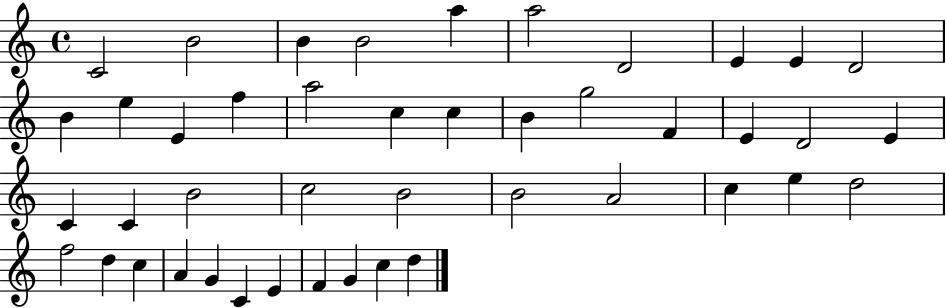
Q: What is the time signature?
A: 4/4